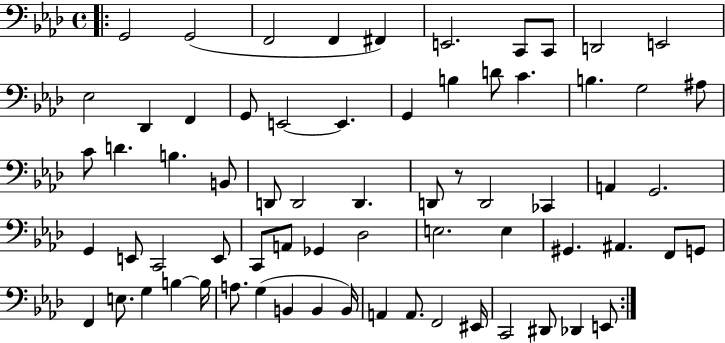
G2/h G2/h F2/h F2/q F#2/q E2/h. C2/e C2/e D2/h E2/h Eb3/h Db2/q F2/q G2/e E2/h E2/q. G2/q B3/q D4/e C4/q. B3/q. G3/h A#3/e C4/e D4/q. B3/q. B2/e D2/e D2/h D2/q. D2/e R/e D2/h Cb2/q A2/q G2/h. G2/q E2/e C2/h E2/e C2/e A2/e Gb2/q Db3/h E3/h. E3/q G#2/q. A#2/q. F2/e G2/e F2/q E3/e. G3/q B3/q B3/s A3/e. G3/q B2/q B2/q B2/s A2/q A2/e. F2/h E#2/s C2/h D#2/e Db2/q E2/e